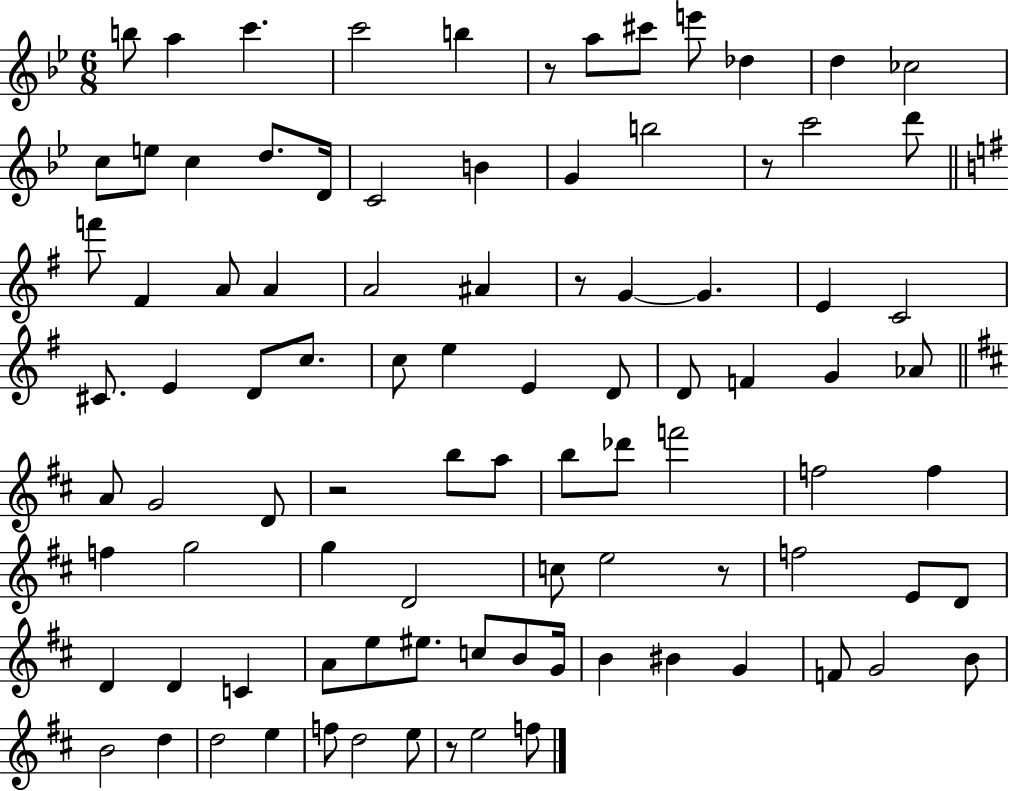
{
  \clef treble
  \numericTimeSignature
  \time 6/8
  \key bes \major
  b''8 a''4 c'''4. | c'''2 b''4 | r8 a''8 cis'''8 e'''8 des''4 | d''4 ces''2 | \break c''8 e''8 c''4 d''8. d'16 | c'2 b'4 | g'4 b''2 | r8 c'''2 d'''8 | \break \bar "||" \break \key e \minor f'''8 fis'4 a'8 a'4 | a'2 ais'4 | r8 g'4~ g'4. | e'4 c'2 | \break cis'8. e'4 d'8 c''8. | c''8 e''4 e'4 d'8 | d'8 f'4 g'4 aes'8 | \bar "||" \break \key d \major a'8 g'2 d'8 | r2 b''8 a''8 | b''8 des'''8 f'''2 | f''2 f''4 | \break f''4 g''2 | g''4 d'2 | c''8 e''2 r8 | f''2 e'8 d'8 | \break d'4 d'4 c'4 | a'8 e''8 eis''8. c''8 b'8 g'16 | b'4 bis'4 g'4 | f'8 g'2 b'8 | \break b'2 d''4 | d''2 e''4 | f''8 d''2 e''8 | r8 e''2 f''8 | \break \bar "|."
}